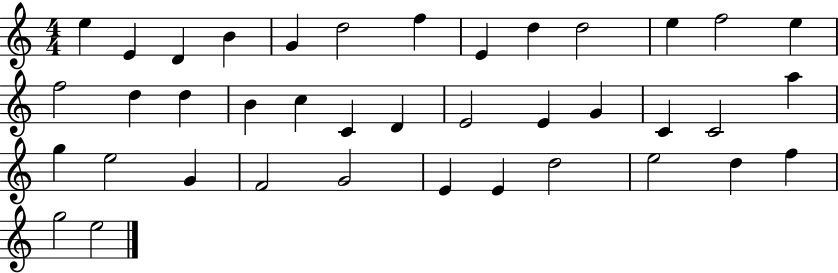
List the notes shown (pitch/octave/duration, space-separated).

E5/q E4/q D4/q B4/q G4/q D5/h F5/q E4/q D5/q D5/h E5/q F5/h E5/q F5/h D5/q D5/q B4/q C5/q C4/q D4/q E4/h E4/q G4/q C4/q C4/h A5/q G5/q E5/h G4/q F4/h G4/h E4/q E4/q D5/h E5/h D5/q F5/q G5/h E5/h